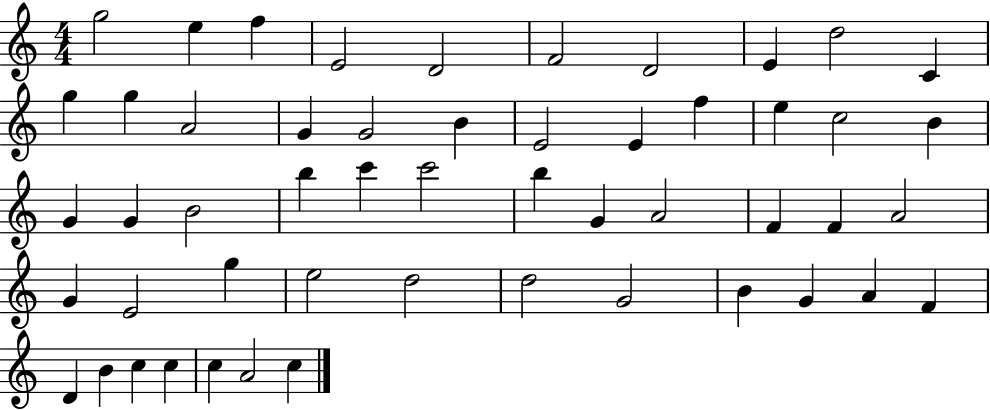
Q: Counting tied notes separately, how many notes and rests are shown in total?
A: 52